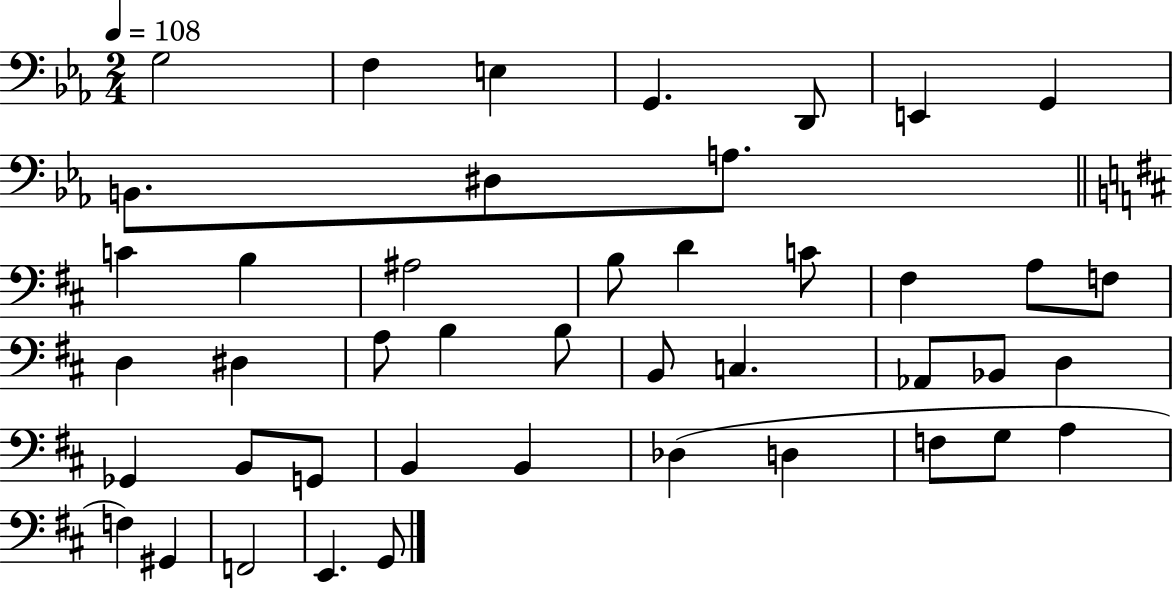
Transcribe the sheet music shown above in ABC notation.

X:1
T:
M:2/4
L:1/8
Q:1/4=108
K:Eb clef=bass
G,4 | F,2 =E,2 | G,,3 D,, | =E,,2 G,,2 |
=B,,3/2 ^D, =A,3/2 ||
K:Bm clef=bass
=C2 B,2 | ^A,4 | B, D2 =C | F,2 A, =F, |
D,2 ^D,2 | A, B,2 B, | B,, =C,3 | _A,, _B,, D,2 |
_G,,2 B,, =G,, | B,,2 B,,2 | (_D,2 =D,2 | =F, G, A,2 |
=F,2) ^G,,2 | =F,,4 | E,,3 G,, |]